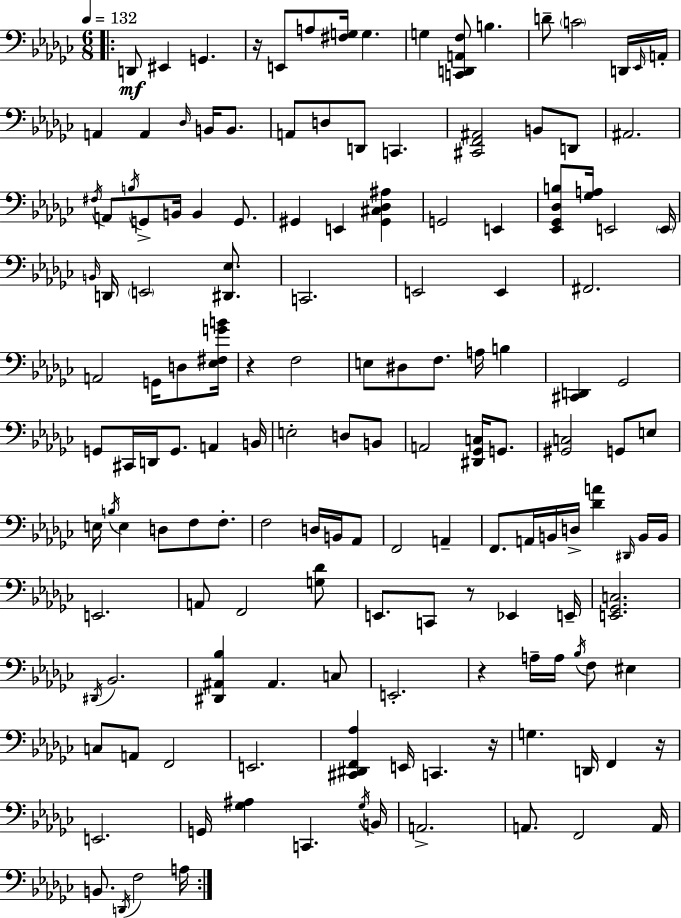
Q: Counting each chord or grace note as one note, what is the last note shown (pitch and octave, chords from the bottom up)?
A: A3